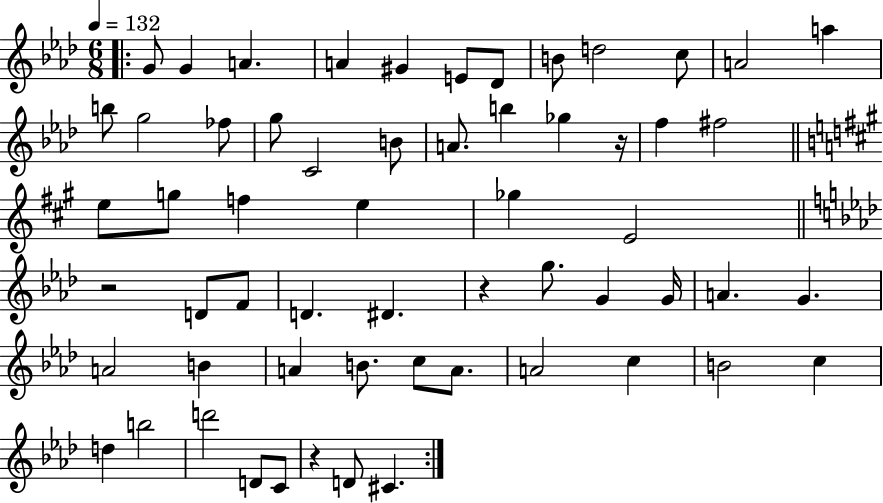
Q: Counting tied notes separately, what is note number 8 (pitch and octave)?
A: B4